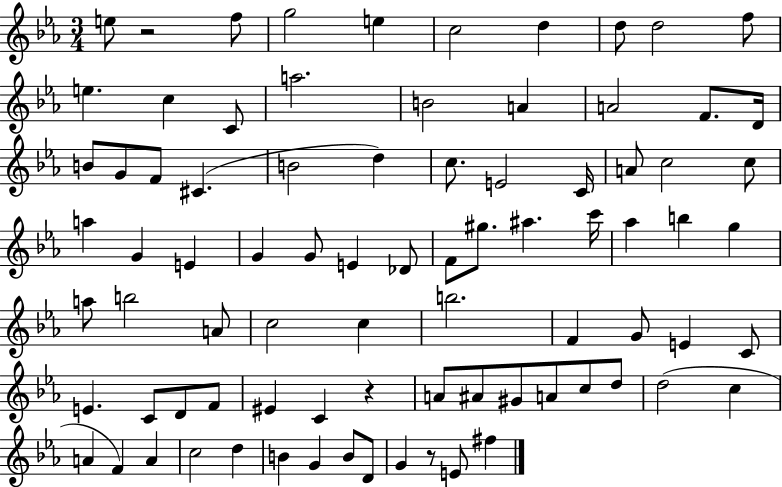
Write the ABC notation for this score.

X:1
T:
M:3/4
L:1/8
K:Eb
=e z4 f | g4 =e2 | c4 d2 | d d4 f |
=e3 c2 C | =a6 | =B4 =A2 | =A4 F3/2 D/2 |
=B G F (^C3 | =B4 d2) | c3/2 =E4 C/2 | =A c4 c |
=a2 G2 =E2 | G2 G =E2 _D | F ^g3/2 ^a3 c'/2 | a2 =b2 g2 |
=a =b4 =A | c4 c2 | =b6 | F2 G =E2 C |
=E3 C D F | ^E2 C2 z2 | =A ^A ^G =A c d | (d4 c2 |
=A2 F2) =A2 | c4 d2 | =B2 G2 =B D | G2 z =E ^f2 |]